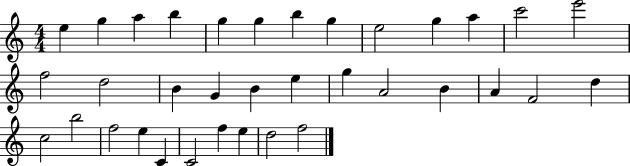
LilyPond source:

{
  \clef treble
  \numericTimeSignature
  \time 4/4
  \key c \major
  e''4 g''4 a''4 b''4 | g''4 g''4 b''4 g''4 | e''2 g''4 a''4 | c'''2 e'''2 | \break f''2 d''2 | b'4 g'4 b'4 e''4 | g''4 a'2 b'4 | a'4 f'2 d''4 | \break c''2 b''2 | f''2 e''4 c'4 | c'2 f''4 e''4 | d''2 f''2 | \break \bar "|."
}